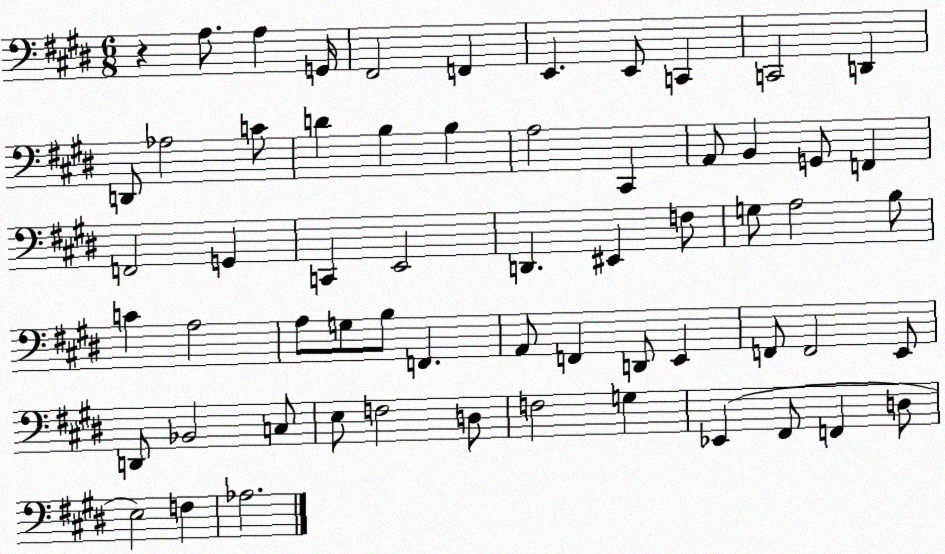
X:1
T:
M:6/8
L:1/8
K:E clef=bass
z2 A,3/2 A,2 =G,,/2 | F,,4 =F,,2 | E,,3 E,, =C,,2 | =C,,4 =D,,2 |
=D,, _A,4 =C | =D2 B,2 B,2 | A,4 C,,2 | A,, B,,2 =G,, =F,,2 |
=F,,4 =G,,2 | =C,,2 E,,4 | =D,,3 ^E,,2 =F, | =G, A,4 B, |
=C2 A,4 | A, =G, B, =F,,3 | A,, =F,,2 =D,, E,,2 | =F,, =F,,4 E,, |
=D,, _B,,4 =C, | E, =F,4 =D, | =F,4 =G,2 | (_E,,2 F,, =F,,2 =D, |
E,4) =F,2 | _A,6 |]